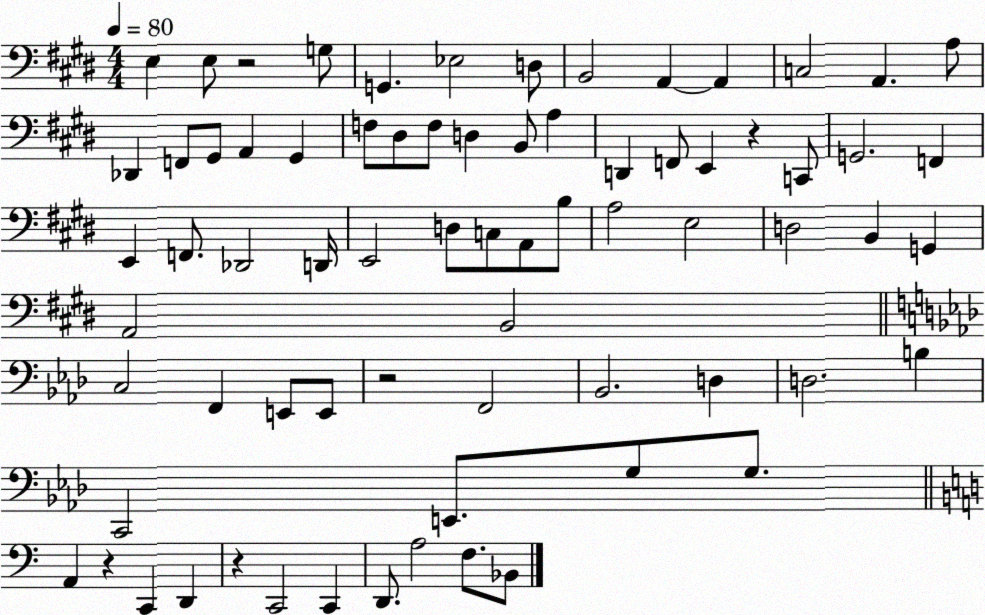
X:1
T:
M:4/4
L:1/8
Q:1/4=80
K:E clef=bass
E,2 E, z4 =G, | =G,,3 _E,4 =D, | B,,4 A,,2- A,,2 | =C,4 A,,3 A, |
_D,,2 =F,, G,, A,,2 G,,2 | =F, D, =F, =D,2 B,, A,2 | =D,,2 =F,, E,,2 z2 =C,, | =G,,6 =F,,2 |
E,,2 =F,,3/2 _D,,4 =D,,/2 | E,,4 =D, =C, A,, B, | A,4 E,4 | =D,4 B,,2 =G,,2 |
A,,4 B,,4 ||
K:Ab clef=bass
C,4 F,,2 =E,, =E,, | z4 F,,4 | B,,6 =D,2 | =D,6 =B,2 |
C,,4 =E,,3/2 G, G,3/2 ||
K:C clef=bass
A,,2 z2 C,,2 D,,2 | z2 C,,4 C,,2 | D,,3/2 A,4 F,3/2 _B,, |]